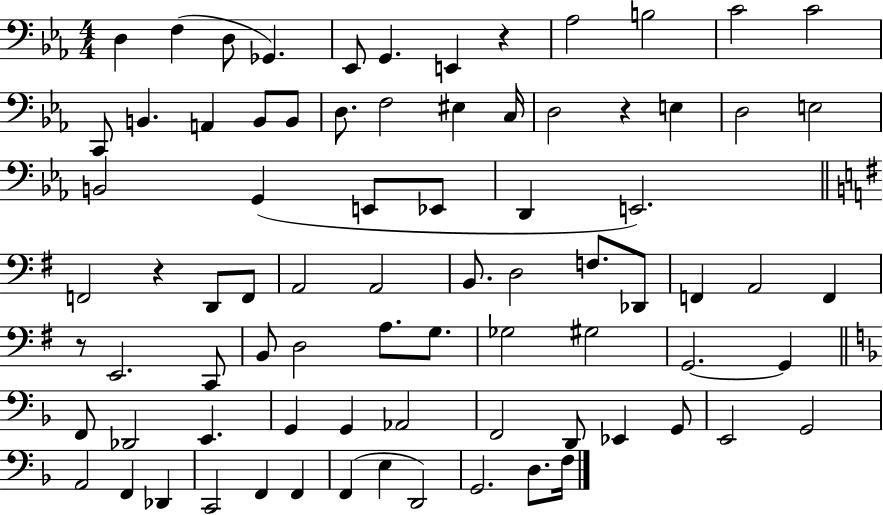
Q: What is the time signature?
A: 4/4